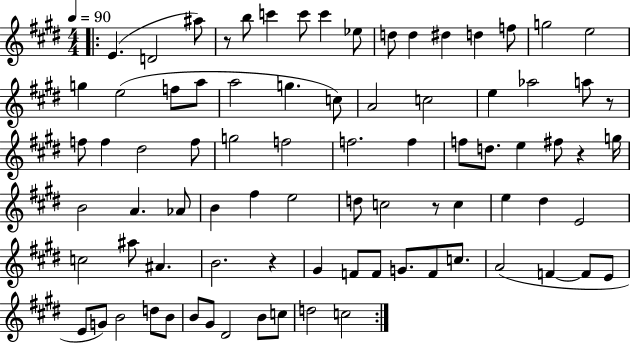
{
  \clef treble
  \numericTimeSignature
  \time 4/4
  \key e \major
  \tempo 4 = 90
  \repeat volta 2 { \bar ".|:" e'4.( d'2 ais''8) | r8 b''8 c'''4 c'''8 c'''4 ees''8 | d''8 d''4 dis''4 d''4 f''8 | g''2 e''2 | \break g''4 e''2( f''8 a''8 | a''2 g''4. c''8) | a'2 c''2 | e''4 aes''2 a''8 r8 | \break f''8 f''4 dis''2 f''8 | g''2 f''2 | f''2. f''4 | f''8 d''8. e''4 fis''8 r4 g''16 | \break b'2 a'4. aes'8 | b'4 fis''4 e''2 | d''8 c''2 r8 c''4 | e''4 dis''4 e'2 | \break c''2 ais''8 ais'4. | b'2. r4 | gis'4 f'8 f'8 g'8. f'8 c''8. | a'2( f'4~ f'8 e'8 | \break e'8 g'8) b'2 d''8 b'8 | b'8 gis'8 dis'2 b'8 c''8 | d''2 c''2 | }
}